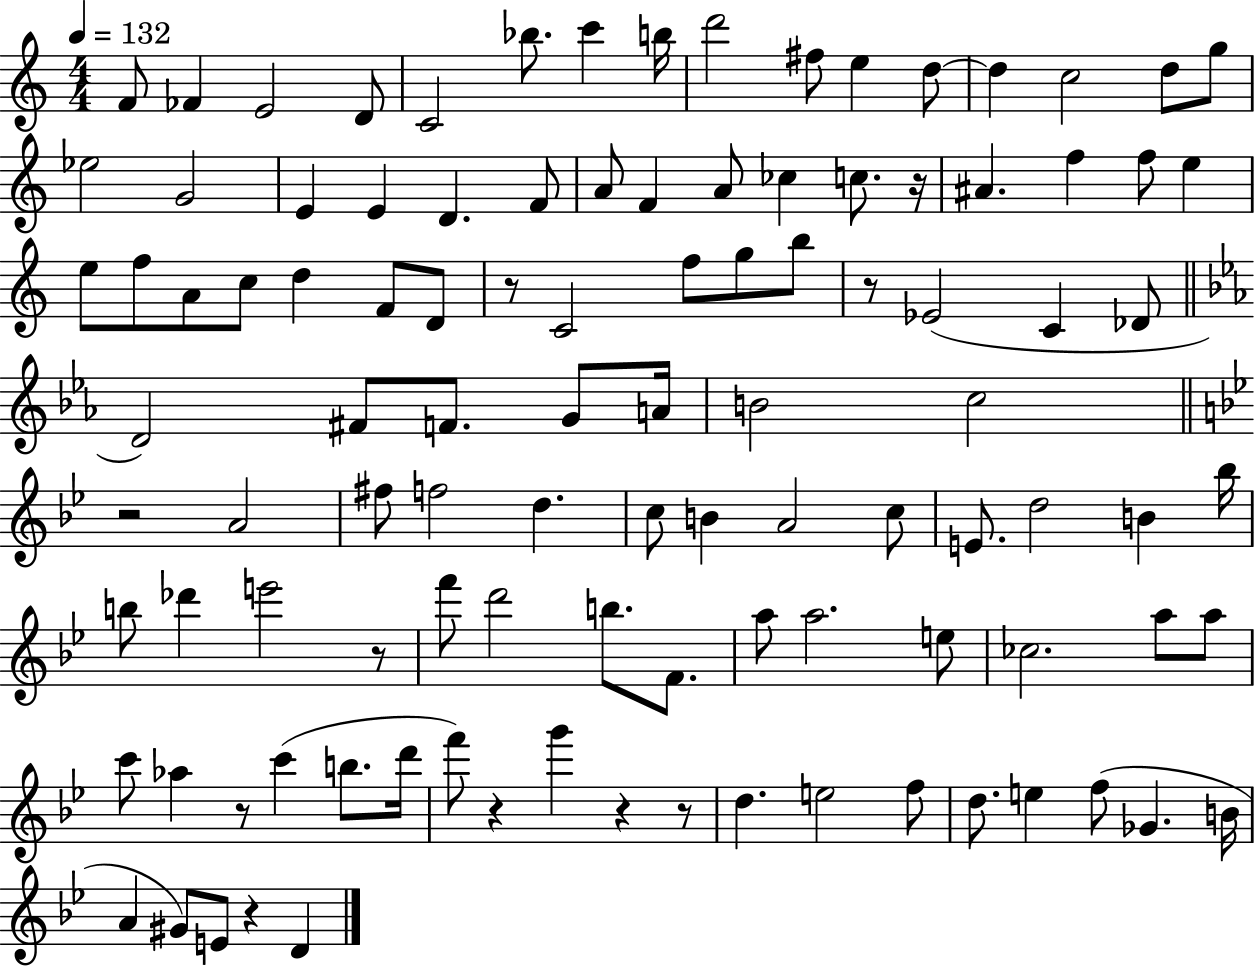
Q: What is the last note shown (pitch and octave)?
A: D4